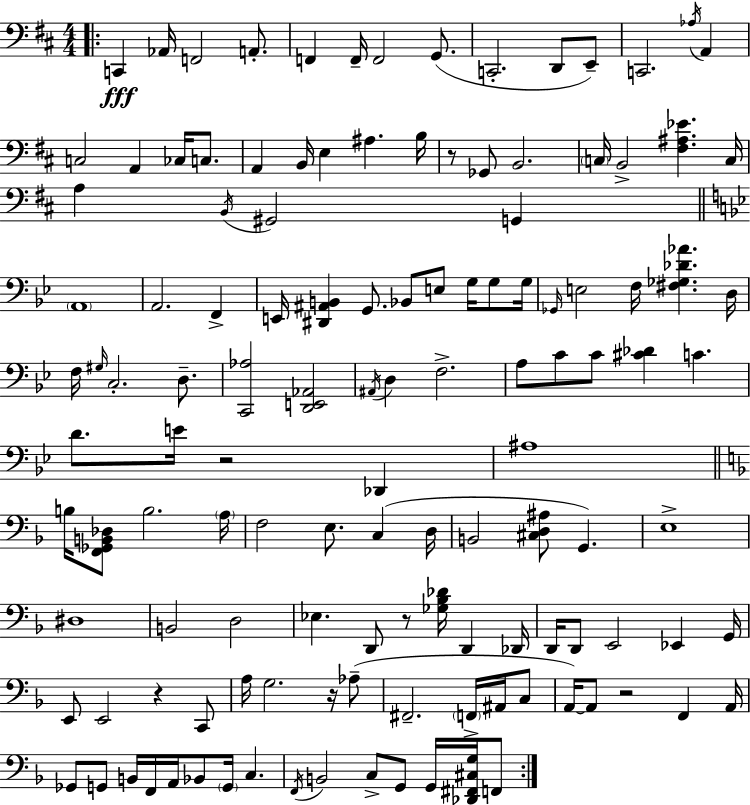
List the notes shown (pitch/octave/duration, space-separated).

C2/q Ab2/s F2/h A2/e. F2/q F2/s F2/h G2/e. C2/h. D2/e E2/e C2/h. {Ab3/s} A2/q C3/h A2/q Cb3/s C3/e. A2/q B2/s E3/q A#3/q. B3/s R/e Gb2/e B2/h. C3/s B2/h [F#3,A#3,Eb4]/q. C3/s A3/q {B2/s} G#2/h G2/q A2/w A2/h. F2/q E2/s [D#2,A#2,B2]/q G2/e. Bb2/e E3/e G3/s G3/e G3/s {Gb2/s} E3/h F3/s [F#3,Gb3,Db4,Ab4]/q. D3/s F3/s {G#3/s} C3/h. D3/e. [C2,Ab3]/h [D2,E2,Ab2]/h {A#2/s} D3/q F3/h. A3/e C4/e C4/e [C#4,Db4]/q C4/q. D4/e. E4/s R/h Db2/q A#3/w B3/s [F2,Gb2,B2,Db3]/e B3/h. A3/s F3/h E3/e. C3/q D3/s B2/h [C#3,D3,A#3]/e G2/q. E3/w D#3/w B2/h D3/h Eb3/q. D2/e R/e [Gb3,Bb3,Db4]/s D2/q Db2/s D2/s D2/e E2/h Eb2/q G2/s E2/e E2/h R/q C2/e A3/s G3/h. R/s Ab3/e F#2/h. F2/s A#2/s C3/e A2/s A2/e R/h F2/q A2/s Gb2/e G2/e B2/s F2/s A2/s Bb2/e G2/s C3/q. {F2/s} B2/h C3/e G2/e G2/s [Db2,F#2,C#3,G3]/s F2/e